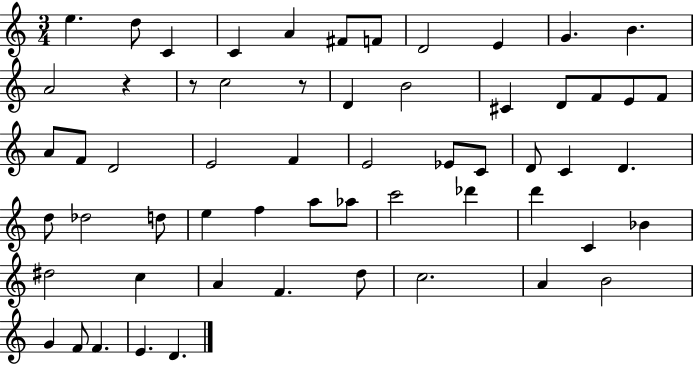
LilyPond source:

{
  \clef treble
  \numericTimeSignature
  \time 3/4
  \key c \major
  e''4. d''8 c'4 | c'4 a'4 fis'8 f'8 | d'2 e'4 | g'4. b'4. | \break a'2 r4 | r8 c''2 r8 | d'4 b'2 | cis'4 d'8 f'8 e'8 f'8 | \break a'8 f'8 d'2 | e'2 f'4 | e'2 ees'8 c'8 | d'8 c'4 d'4. | \break d''8 des''2 d''8 | e''4 f''4 a''8 aes''8 | c'''2 des'''4 | d'''4 c'4 bes'4 | \break dis''2 c''4 | a'4 f'4. d''8 | c''2. | a'4 b'2 | \break g'4 f'8 f'4. | e'4. d'4. | \bar "|."
}